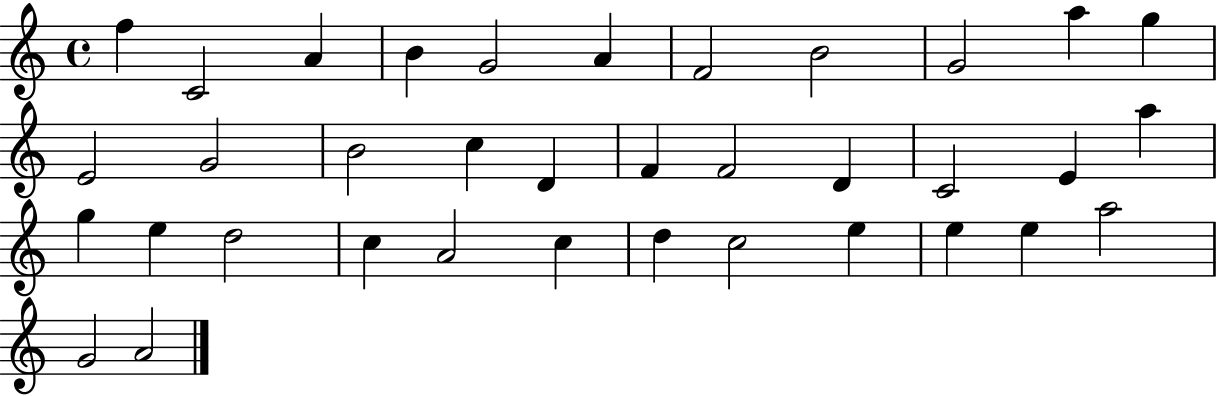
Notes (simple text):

F5/q C4/h A4/q B4/q G4/h A4/q F4/h B4/h G4/h A5/q G5/q E4/h G4/h B4/h C5/q D4/q F4/q F4/h D4/q C4/h E4/q A5/q G5/q E5/q D5/h C5/q A4/h C5/q D5/q C5/h E5/q E5/q E5/q A5/h G4/h A4/h